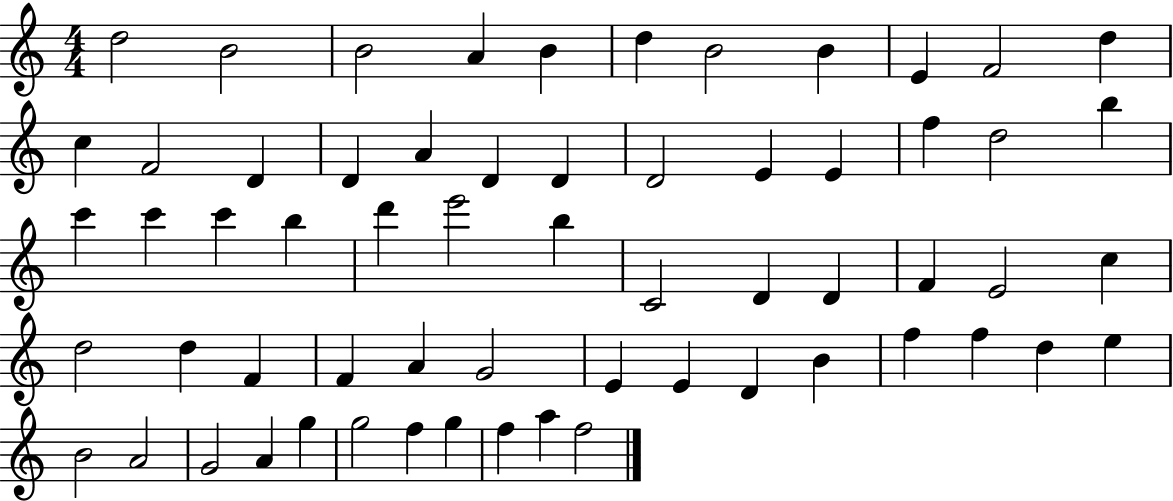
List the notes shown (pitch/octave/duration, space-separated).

D5/h B4/h B4/h A4/q B4/q D5/q B4/h B4/q E4/q F4/h D5/q C5/q F4/h D4/q D4/q A4/q D4/q D4/q D4/h E4/q E4/q F5/q D5/h B5/q C6/q C6/q C6/q B5/q D6/q E6/h B5/q C4/h D4/q D4/q F4/q E4/h C5/q D5/h D5/q F4/q F4/q A4/q G4/h E4/q E4/q D4/q B4/q F5/q F5/q D5/q E5/q B4/h A4/h G4/h A4/q G5/q G5/h F5/q G5/q F5/q A5/q F5/h